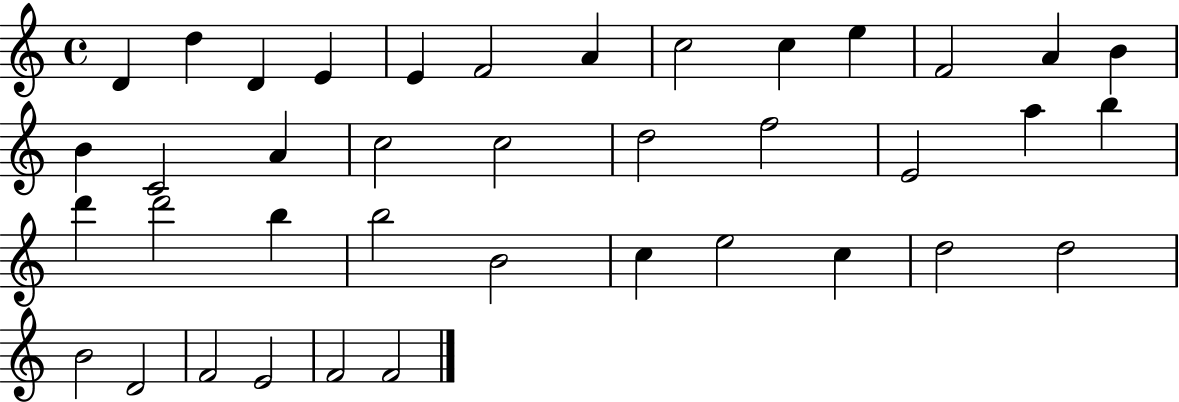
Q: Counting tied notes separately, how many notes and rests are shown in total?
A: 39